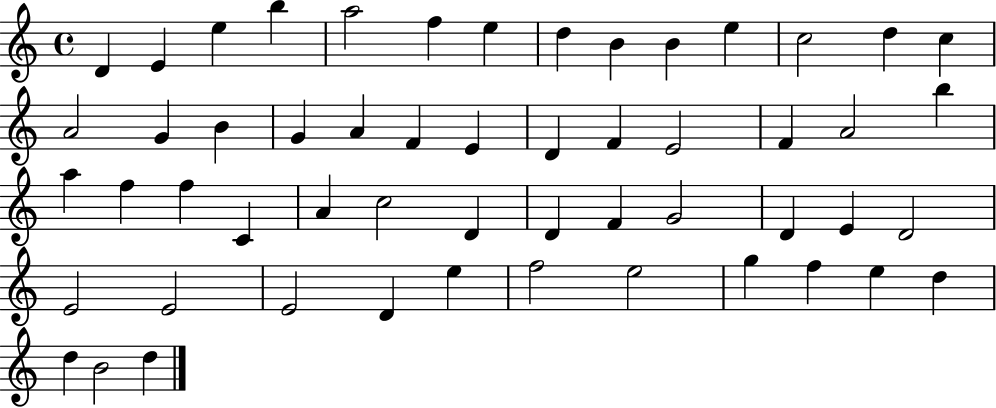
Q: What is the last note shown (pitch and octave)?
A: D5